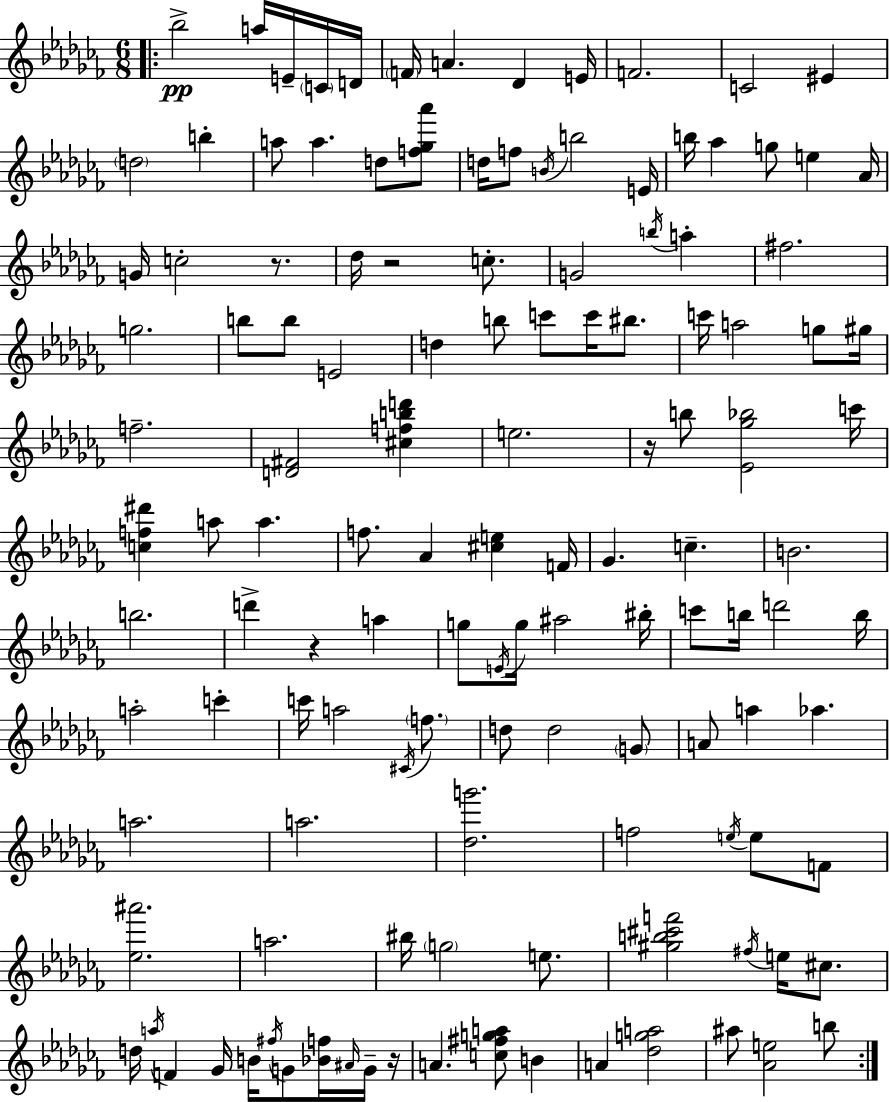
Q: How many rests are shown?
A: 5